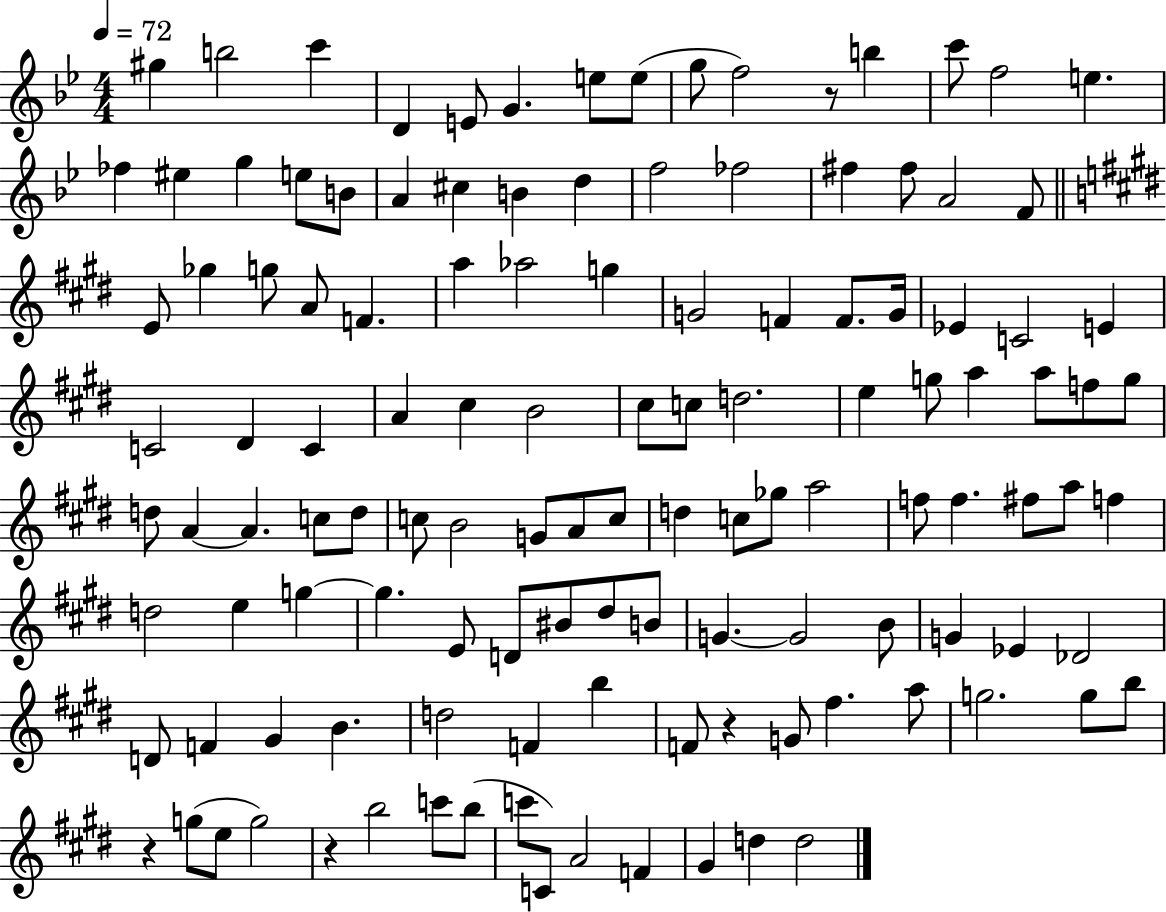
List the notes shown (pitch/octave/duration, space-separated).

G#5/q B5/h C6/q D4/q E4/e G4/q. E5/e E5/e G5/e F5/h R/e B5/q C6/e F5/h E5/q. Fb5/q E#5/q G5/q E5/e B4/e A4/q C#5/q B4/q D5/q F5/h Fb5/h F#5/q F#5/e A4/h F4/e E4/e Gb5/q G5/e A4/e F4/q. A5/q Ab5/h G5/q G4/h F4/q F4/e. G4/s Eb4/q C4/h E4/q C4/h D#4/q C4/q A4/q C#5/q B4/h C#5/e C5/e D5/h. E5/q G5/e A5/q A5/e F5/e G5/e D5/e A4/q A4/q. C5/e D5/e C5/e B4/h G4/e A4/e C5/e D5/q C5/e Gb5/e A5/h F5/e F5/q. F#5/e A5/e F5/q D5/h E5/q G5/q G5/q. E4/e D4/e B#4/e D#5/e B4/e G4/q. G4/h B4/e G4/q Eb4/q Db4/h D4/e F4/q G#4/q B4/q. D5/h F4/q B5/q F4/e R/q G4/e F#5/q. A5/e G5/h. G5/e B5/e R/q G5/e E5/e G5/h R/q B5/h C6/e B5/e C6/e C4/e A4/h F4/q G#4/q D5/q D5/h